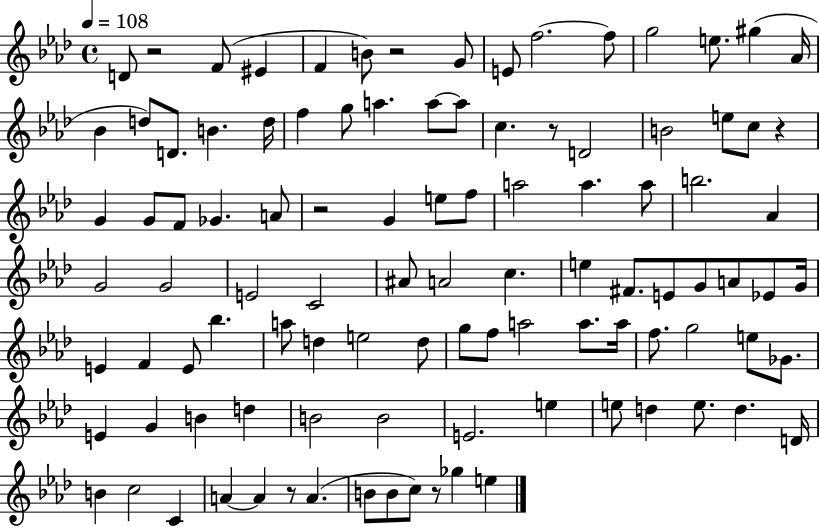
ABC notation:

X:1
T:
M:C
L:1/8
Q:1/4=108
K:Ab
=D z4 (F ^E2 | F2 =B) z4 G | =E f6- f | g4 =e3/2 (^g2 A/2 |
B2 =d) =D3/2 =B3 =d/2 | f2 g =a3 =a- =a | c3 z =D4 | =B4 =e c z2 |
G2 G F _G3 =A | z4 G2 =e f | =a4 =a3 =a | =b6 A2 |
G4 G4 | =E4 C4 | ^A =A4 c3 | =e2 ^F3/2 =E G =A _E G/2 |
=E2 F2 =E b3 | =a =d2 =e4 =d | g f =a4 =a3/2 =a/2 | f3/2 g4 =e _G3/2 |
=E2 G2 =B2 =d2 | =B4 =B4 | =E6 =e2 | =e =d2 =e3/2 =d3 =D/2 |
=B2 c4 C2 | =A2- =A2 z (=A3 | =B =B c) z _g2 =e2 |]